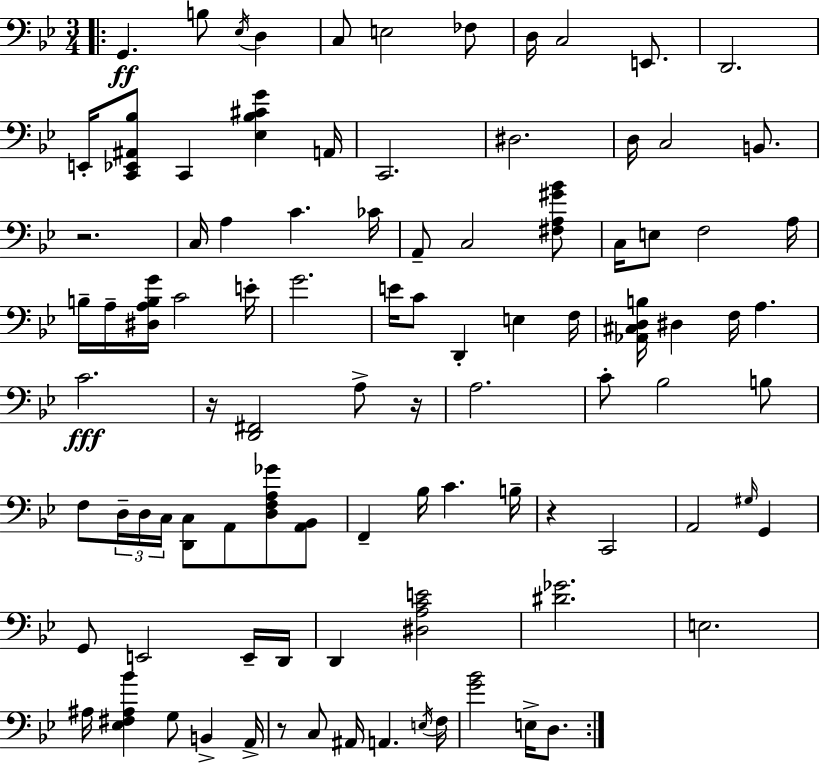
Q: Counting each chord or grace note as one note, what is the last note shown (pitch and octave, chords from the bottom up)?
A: D3